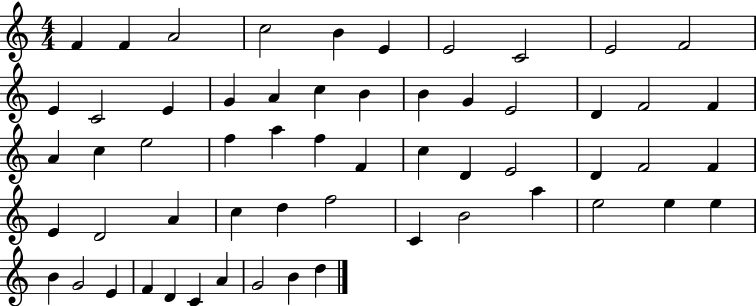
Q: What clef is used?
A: treble